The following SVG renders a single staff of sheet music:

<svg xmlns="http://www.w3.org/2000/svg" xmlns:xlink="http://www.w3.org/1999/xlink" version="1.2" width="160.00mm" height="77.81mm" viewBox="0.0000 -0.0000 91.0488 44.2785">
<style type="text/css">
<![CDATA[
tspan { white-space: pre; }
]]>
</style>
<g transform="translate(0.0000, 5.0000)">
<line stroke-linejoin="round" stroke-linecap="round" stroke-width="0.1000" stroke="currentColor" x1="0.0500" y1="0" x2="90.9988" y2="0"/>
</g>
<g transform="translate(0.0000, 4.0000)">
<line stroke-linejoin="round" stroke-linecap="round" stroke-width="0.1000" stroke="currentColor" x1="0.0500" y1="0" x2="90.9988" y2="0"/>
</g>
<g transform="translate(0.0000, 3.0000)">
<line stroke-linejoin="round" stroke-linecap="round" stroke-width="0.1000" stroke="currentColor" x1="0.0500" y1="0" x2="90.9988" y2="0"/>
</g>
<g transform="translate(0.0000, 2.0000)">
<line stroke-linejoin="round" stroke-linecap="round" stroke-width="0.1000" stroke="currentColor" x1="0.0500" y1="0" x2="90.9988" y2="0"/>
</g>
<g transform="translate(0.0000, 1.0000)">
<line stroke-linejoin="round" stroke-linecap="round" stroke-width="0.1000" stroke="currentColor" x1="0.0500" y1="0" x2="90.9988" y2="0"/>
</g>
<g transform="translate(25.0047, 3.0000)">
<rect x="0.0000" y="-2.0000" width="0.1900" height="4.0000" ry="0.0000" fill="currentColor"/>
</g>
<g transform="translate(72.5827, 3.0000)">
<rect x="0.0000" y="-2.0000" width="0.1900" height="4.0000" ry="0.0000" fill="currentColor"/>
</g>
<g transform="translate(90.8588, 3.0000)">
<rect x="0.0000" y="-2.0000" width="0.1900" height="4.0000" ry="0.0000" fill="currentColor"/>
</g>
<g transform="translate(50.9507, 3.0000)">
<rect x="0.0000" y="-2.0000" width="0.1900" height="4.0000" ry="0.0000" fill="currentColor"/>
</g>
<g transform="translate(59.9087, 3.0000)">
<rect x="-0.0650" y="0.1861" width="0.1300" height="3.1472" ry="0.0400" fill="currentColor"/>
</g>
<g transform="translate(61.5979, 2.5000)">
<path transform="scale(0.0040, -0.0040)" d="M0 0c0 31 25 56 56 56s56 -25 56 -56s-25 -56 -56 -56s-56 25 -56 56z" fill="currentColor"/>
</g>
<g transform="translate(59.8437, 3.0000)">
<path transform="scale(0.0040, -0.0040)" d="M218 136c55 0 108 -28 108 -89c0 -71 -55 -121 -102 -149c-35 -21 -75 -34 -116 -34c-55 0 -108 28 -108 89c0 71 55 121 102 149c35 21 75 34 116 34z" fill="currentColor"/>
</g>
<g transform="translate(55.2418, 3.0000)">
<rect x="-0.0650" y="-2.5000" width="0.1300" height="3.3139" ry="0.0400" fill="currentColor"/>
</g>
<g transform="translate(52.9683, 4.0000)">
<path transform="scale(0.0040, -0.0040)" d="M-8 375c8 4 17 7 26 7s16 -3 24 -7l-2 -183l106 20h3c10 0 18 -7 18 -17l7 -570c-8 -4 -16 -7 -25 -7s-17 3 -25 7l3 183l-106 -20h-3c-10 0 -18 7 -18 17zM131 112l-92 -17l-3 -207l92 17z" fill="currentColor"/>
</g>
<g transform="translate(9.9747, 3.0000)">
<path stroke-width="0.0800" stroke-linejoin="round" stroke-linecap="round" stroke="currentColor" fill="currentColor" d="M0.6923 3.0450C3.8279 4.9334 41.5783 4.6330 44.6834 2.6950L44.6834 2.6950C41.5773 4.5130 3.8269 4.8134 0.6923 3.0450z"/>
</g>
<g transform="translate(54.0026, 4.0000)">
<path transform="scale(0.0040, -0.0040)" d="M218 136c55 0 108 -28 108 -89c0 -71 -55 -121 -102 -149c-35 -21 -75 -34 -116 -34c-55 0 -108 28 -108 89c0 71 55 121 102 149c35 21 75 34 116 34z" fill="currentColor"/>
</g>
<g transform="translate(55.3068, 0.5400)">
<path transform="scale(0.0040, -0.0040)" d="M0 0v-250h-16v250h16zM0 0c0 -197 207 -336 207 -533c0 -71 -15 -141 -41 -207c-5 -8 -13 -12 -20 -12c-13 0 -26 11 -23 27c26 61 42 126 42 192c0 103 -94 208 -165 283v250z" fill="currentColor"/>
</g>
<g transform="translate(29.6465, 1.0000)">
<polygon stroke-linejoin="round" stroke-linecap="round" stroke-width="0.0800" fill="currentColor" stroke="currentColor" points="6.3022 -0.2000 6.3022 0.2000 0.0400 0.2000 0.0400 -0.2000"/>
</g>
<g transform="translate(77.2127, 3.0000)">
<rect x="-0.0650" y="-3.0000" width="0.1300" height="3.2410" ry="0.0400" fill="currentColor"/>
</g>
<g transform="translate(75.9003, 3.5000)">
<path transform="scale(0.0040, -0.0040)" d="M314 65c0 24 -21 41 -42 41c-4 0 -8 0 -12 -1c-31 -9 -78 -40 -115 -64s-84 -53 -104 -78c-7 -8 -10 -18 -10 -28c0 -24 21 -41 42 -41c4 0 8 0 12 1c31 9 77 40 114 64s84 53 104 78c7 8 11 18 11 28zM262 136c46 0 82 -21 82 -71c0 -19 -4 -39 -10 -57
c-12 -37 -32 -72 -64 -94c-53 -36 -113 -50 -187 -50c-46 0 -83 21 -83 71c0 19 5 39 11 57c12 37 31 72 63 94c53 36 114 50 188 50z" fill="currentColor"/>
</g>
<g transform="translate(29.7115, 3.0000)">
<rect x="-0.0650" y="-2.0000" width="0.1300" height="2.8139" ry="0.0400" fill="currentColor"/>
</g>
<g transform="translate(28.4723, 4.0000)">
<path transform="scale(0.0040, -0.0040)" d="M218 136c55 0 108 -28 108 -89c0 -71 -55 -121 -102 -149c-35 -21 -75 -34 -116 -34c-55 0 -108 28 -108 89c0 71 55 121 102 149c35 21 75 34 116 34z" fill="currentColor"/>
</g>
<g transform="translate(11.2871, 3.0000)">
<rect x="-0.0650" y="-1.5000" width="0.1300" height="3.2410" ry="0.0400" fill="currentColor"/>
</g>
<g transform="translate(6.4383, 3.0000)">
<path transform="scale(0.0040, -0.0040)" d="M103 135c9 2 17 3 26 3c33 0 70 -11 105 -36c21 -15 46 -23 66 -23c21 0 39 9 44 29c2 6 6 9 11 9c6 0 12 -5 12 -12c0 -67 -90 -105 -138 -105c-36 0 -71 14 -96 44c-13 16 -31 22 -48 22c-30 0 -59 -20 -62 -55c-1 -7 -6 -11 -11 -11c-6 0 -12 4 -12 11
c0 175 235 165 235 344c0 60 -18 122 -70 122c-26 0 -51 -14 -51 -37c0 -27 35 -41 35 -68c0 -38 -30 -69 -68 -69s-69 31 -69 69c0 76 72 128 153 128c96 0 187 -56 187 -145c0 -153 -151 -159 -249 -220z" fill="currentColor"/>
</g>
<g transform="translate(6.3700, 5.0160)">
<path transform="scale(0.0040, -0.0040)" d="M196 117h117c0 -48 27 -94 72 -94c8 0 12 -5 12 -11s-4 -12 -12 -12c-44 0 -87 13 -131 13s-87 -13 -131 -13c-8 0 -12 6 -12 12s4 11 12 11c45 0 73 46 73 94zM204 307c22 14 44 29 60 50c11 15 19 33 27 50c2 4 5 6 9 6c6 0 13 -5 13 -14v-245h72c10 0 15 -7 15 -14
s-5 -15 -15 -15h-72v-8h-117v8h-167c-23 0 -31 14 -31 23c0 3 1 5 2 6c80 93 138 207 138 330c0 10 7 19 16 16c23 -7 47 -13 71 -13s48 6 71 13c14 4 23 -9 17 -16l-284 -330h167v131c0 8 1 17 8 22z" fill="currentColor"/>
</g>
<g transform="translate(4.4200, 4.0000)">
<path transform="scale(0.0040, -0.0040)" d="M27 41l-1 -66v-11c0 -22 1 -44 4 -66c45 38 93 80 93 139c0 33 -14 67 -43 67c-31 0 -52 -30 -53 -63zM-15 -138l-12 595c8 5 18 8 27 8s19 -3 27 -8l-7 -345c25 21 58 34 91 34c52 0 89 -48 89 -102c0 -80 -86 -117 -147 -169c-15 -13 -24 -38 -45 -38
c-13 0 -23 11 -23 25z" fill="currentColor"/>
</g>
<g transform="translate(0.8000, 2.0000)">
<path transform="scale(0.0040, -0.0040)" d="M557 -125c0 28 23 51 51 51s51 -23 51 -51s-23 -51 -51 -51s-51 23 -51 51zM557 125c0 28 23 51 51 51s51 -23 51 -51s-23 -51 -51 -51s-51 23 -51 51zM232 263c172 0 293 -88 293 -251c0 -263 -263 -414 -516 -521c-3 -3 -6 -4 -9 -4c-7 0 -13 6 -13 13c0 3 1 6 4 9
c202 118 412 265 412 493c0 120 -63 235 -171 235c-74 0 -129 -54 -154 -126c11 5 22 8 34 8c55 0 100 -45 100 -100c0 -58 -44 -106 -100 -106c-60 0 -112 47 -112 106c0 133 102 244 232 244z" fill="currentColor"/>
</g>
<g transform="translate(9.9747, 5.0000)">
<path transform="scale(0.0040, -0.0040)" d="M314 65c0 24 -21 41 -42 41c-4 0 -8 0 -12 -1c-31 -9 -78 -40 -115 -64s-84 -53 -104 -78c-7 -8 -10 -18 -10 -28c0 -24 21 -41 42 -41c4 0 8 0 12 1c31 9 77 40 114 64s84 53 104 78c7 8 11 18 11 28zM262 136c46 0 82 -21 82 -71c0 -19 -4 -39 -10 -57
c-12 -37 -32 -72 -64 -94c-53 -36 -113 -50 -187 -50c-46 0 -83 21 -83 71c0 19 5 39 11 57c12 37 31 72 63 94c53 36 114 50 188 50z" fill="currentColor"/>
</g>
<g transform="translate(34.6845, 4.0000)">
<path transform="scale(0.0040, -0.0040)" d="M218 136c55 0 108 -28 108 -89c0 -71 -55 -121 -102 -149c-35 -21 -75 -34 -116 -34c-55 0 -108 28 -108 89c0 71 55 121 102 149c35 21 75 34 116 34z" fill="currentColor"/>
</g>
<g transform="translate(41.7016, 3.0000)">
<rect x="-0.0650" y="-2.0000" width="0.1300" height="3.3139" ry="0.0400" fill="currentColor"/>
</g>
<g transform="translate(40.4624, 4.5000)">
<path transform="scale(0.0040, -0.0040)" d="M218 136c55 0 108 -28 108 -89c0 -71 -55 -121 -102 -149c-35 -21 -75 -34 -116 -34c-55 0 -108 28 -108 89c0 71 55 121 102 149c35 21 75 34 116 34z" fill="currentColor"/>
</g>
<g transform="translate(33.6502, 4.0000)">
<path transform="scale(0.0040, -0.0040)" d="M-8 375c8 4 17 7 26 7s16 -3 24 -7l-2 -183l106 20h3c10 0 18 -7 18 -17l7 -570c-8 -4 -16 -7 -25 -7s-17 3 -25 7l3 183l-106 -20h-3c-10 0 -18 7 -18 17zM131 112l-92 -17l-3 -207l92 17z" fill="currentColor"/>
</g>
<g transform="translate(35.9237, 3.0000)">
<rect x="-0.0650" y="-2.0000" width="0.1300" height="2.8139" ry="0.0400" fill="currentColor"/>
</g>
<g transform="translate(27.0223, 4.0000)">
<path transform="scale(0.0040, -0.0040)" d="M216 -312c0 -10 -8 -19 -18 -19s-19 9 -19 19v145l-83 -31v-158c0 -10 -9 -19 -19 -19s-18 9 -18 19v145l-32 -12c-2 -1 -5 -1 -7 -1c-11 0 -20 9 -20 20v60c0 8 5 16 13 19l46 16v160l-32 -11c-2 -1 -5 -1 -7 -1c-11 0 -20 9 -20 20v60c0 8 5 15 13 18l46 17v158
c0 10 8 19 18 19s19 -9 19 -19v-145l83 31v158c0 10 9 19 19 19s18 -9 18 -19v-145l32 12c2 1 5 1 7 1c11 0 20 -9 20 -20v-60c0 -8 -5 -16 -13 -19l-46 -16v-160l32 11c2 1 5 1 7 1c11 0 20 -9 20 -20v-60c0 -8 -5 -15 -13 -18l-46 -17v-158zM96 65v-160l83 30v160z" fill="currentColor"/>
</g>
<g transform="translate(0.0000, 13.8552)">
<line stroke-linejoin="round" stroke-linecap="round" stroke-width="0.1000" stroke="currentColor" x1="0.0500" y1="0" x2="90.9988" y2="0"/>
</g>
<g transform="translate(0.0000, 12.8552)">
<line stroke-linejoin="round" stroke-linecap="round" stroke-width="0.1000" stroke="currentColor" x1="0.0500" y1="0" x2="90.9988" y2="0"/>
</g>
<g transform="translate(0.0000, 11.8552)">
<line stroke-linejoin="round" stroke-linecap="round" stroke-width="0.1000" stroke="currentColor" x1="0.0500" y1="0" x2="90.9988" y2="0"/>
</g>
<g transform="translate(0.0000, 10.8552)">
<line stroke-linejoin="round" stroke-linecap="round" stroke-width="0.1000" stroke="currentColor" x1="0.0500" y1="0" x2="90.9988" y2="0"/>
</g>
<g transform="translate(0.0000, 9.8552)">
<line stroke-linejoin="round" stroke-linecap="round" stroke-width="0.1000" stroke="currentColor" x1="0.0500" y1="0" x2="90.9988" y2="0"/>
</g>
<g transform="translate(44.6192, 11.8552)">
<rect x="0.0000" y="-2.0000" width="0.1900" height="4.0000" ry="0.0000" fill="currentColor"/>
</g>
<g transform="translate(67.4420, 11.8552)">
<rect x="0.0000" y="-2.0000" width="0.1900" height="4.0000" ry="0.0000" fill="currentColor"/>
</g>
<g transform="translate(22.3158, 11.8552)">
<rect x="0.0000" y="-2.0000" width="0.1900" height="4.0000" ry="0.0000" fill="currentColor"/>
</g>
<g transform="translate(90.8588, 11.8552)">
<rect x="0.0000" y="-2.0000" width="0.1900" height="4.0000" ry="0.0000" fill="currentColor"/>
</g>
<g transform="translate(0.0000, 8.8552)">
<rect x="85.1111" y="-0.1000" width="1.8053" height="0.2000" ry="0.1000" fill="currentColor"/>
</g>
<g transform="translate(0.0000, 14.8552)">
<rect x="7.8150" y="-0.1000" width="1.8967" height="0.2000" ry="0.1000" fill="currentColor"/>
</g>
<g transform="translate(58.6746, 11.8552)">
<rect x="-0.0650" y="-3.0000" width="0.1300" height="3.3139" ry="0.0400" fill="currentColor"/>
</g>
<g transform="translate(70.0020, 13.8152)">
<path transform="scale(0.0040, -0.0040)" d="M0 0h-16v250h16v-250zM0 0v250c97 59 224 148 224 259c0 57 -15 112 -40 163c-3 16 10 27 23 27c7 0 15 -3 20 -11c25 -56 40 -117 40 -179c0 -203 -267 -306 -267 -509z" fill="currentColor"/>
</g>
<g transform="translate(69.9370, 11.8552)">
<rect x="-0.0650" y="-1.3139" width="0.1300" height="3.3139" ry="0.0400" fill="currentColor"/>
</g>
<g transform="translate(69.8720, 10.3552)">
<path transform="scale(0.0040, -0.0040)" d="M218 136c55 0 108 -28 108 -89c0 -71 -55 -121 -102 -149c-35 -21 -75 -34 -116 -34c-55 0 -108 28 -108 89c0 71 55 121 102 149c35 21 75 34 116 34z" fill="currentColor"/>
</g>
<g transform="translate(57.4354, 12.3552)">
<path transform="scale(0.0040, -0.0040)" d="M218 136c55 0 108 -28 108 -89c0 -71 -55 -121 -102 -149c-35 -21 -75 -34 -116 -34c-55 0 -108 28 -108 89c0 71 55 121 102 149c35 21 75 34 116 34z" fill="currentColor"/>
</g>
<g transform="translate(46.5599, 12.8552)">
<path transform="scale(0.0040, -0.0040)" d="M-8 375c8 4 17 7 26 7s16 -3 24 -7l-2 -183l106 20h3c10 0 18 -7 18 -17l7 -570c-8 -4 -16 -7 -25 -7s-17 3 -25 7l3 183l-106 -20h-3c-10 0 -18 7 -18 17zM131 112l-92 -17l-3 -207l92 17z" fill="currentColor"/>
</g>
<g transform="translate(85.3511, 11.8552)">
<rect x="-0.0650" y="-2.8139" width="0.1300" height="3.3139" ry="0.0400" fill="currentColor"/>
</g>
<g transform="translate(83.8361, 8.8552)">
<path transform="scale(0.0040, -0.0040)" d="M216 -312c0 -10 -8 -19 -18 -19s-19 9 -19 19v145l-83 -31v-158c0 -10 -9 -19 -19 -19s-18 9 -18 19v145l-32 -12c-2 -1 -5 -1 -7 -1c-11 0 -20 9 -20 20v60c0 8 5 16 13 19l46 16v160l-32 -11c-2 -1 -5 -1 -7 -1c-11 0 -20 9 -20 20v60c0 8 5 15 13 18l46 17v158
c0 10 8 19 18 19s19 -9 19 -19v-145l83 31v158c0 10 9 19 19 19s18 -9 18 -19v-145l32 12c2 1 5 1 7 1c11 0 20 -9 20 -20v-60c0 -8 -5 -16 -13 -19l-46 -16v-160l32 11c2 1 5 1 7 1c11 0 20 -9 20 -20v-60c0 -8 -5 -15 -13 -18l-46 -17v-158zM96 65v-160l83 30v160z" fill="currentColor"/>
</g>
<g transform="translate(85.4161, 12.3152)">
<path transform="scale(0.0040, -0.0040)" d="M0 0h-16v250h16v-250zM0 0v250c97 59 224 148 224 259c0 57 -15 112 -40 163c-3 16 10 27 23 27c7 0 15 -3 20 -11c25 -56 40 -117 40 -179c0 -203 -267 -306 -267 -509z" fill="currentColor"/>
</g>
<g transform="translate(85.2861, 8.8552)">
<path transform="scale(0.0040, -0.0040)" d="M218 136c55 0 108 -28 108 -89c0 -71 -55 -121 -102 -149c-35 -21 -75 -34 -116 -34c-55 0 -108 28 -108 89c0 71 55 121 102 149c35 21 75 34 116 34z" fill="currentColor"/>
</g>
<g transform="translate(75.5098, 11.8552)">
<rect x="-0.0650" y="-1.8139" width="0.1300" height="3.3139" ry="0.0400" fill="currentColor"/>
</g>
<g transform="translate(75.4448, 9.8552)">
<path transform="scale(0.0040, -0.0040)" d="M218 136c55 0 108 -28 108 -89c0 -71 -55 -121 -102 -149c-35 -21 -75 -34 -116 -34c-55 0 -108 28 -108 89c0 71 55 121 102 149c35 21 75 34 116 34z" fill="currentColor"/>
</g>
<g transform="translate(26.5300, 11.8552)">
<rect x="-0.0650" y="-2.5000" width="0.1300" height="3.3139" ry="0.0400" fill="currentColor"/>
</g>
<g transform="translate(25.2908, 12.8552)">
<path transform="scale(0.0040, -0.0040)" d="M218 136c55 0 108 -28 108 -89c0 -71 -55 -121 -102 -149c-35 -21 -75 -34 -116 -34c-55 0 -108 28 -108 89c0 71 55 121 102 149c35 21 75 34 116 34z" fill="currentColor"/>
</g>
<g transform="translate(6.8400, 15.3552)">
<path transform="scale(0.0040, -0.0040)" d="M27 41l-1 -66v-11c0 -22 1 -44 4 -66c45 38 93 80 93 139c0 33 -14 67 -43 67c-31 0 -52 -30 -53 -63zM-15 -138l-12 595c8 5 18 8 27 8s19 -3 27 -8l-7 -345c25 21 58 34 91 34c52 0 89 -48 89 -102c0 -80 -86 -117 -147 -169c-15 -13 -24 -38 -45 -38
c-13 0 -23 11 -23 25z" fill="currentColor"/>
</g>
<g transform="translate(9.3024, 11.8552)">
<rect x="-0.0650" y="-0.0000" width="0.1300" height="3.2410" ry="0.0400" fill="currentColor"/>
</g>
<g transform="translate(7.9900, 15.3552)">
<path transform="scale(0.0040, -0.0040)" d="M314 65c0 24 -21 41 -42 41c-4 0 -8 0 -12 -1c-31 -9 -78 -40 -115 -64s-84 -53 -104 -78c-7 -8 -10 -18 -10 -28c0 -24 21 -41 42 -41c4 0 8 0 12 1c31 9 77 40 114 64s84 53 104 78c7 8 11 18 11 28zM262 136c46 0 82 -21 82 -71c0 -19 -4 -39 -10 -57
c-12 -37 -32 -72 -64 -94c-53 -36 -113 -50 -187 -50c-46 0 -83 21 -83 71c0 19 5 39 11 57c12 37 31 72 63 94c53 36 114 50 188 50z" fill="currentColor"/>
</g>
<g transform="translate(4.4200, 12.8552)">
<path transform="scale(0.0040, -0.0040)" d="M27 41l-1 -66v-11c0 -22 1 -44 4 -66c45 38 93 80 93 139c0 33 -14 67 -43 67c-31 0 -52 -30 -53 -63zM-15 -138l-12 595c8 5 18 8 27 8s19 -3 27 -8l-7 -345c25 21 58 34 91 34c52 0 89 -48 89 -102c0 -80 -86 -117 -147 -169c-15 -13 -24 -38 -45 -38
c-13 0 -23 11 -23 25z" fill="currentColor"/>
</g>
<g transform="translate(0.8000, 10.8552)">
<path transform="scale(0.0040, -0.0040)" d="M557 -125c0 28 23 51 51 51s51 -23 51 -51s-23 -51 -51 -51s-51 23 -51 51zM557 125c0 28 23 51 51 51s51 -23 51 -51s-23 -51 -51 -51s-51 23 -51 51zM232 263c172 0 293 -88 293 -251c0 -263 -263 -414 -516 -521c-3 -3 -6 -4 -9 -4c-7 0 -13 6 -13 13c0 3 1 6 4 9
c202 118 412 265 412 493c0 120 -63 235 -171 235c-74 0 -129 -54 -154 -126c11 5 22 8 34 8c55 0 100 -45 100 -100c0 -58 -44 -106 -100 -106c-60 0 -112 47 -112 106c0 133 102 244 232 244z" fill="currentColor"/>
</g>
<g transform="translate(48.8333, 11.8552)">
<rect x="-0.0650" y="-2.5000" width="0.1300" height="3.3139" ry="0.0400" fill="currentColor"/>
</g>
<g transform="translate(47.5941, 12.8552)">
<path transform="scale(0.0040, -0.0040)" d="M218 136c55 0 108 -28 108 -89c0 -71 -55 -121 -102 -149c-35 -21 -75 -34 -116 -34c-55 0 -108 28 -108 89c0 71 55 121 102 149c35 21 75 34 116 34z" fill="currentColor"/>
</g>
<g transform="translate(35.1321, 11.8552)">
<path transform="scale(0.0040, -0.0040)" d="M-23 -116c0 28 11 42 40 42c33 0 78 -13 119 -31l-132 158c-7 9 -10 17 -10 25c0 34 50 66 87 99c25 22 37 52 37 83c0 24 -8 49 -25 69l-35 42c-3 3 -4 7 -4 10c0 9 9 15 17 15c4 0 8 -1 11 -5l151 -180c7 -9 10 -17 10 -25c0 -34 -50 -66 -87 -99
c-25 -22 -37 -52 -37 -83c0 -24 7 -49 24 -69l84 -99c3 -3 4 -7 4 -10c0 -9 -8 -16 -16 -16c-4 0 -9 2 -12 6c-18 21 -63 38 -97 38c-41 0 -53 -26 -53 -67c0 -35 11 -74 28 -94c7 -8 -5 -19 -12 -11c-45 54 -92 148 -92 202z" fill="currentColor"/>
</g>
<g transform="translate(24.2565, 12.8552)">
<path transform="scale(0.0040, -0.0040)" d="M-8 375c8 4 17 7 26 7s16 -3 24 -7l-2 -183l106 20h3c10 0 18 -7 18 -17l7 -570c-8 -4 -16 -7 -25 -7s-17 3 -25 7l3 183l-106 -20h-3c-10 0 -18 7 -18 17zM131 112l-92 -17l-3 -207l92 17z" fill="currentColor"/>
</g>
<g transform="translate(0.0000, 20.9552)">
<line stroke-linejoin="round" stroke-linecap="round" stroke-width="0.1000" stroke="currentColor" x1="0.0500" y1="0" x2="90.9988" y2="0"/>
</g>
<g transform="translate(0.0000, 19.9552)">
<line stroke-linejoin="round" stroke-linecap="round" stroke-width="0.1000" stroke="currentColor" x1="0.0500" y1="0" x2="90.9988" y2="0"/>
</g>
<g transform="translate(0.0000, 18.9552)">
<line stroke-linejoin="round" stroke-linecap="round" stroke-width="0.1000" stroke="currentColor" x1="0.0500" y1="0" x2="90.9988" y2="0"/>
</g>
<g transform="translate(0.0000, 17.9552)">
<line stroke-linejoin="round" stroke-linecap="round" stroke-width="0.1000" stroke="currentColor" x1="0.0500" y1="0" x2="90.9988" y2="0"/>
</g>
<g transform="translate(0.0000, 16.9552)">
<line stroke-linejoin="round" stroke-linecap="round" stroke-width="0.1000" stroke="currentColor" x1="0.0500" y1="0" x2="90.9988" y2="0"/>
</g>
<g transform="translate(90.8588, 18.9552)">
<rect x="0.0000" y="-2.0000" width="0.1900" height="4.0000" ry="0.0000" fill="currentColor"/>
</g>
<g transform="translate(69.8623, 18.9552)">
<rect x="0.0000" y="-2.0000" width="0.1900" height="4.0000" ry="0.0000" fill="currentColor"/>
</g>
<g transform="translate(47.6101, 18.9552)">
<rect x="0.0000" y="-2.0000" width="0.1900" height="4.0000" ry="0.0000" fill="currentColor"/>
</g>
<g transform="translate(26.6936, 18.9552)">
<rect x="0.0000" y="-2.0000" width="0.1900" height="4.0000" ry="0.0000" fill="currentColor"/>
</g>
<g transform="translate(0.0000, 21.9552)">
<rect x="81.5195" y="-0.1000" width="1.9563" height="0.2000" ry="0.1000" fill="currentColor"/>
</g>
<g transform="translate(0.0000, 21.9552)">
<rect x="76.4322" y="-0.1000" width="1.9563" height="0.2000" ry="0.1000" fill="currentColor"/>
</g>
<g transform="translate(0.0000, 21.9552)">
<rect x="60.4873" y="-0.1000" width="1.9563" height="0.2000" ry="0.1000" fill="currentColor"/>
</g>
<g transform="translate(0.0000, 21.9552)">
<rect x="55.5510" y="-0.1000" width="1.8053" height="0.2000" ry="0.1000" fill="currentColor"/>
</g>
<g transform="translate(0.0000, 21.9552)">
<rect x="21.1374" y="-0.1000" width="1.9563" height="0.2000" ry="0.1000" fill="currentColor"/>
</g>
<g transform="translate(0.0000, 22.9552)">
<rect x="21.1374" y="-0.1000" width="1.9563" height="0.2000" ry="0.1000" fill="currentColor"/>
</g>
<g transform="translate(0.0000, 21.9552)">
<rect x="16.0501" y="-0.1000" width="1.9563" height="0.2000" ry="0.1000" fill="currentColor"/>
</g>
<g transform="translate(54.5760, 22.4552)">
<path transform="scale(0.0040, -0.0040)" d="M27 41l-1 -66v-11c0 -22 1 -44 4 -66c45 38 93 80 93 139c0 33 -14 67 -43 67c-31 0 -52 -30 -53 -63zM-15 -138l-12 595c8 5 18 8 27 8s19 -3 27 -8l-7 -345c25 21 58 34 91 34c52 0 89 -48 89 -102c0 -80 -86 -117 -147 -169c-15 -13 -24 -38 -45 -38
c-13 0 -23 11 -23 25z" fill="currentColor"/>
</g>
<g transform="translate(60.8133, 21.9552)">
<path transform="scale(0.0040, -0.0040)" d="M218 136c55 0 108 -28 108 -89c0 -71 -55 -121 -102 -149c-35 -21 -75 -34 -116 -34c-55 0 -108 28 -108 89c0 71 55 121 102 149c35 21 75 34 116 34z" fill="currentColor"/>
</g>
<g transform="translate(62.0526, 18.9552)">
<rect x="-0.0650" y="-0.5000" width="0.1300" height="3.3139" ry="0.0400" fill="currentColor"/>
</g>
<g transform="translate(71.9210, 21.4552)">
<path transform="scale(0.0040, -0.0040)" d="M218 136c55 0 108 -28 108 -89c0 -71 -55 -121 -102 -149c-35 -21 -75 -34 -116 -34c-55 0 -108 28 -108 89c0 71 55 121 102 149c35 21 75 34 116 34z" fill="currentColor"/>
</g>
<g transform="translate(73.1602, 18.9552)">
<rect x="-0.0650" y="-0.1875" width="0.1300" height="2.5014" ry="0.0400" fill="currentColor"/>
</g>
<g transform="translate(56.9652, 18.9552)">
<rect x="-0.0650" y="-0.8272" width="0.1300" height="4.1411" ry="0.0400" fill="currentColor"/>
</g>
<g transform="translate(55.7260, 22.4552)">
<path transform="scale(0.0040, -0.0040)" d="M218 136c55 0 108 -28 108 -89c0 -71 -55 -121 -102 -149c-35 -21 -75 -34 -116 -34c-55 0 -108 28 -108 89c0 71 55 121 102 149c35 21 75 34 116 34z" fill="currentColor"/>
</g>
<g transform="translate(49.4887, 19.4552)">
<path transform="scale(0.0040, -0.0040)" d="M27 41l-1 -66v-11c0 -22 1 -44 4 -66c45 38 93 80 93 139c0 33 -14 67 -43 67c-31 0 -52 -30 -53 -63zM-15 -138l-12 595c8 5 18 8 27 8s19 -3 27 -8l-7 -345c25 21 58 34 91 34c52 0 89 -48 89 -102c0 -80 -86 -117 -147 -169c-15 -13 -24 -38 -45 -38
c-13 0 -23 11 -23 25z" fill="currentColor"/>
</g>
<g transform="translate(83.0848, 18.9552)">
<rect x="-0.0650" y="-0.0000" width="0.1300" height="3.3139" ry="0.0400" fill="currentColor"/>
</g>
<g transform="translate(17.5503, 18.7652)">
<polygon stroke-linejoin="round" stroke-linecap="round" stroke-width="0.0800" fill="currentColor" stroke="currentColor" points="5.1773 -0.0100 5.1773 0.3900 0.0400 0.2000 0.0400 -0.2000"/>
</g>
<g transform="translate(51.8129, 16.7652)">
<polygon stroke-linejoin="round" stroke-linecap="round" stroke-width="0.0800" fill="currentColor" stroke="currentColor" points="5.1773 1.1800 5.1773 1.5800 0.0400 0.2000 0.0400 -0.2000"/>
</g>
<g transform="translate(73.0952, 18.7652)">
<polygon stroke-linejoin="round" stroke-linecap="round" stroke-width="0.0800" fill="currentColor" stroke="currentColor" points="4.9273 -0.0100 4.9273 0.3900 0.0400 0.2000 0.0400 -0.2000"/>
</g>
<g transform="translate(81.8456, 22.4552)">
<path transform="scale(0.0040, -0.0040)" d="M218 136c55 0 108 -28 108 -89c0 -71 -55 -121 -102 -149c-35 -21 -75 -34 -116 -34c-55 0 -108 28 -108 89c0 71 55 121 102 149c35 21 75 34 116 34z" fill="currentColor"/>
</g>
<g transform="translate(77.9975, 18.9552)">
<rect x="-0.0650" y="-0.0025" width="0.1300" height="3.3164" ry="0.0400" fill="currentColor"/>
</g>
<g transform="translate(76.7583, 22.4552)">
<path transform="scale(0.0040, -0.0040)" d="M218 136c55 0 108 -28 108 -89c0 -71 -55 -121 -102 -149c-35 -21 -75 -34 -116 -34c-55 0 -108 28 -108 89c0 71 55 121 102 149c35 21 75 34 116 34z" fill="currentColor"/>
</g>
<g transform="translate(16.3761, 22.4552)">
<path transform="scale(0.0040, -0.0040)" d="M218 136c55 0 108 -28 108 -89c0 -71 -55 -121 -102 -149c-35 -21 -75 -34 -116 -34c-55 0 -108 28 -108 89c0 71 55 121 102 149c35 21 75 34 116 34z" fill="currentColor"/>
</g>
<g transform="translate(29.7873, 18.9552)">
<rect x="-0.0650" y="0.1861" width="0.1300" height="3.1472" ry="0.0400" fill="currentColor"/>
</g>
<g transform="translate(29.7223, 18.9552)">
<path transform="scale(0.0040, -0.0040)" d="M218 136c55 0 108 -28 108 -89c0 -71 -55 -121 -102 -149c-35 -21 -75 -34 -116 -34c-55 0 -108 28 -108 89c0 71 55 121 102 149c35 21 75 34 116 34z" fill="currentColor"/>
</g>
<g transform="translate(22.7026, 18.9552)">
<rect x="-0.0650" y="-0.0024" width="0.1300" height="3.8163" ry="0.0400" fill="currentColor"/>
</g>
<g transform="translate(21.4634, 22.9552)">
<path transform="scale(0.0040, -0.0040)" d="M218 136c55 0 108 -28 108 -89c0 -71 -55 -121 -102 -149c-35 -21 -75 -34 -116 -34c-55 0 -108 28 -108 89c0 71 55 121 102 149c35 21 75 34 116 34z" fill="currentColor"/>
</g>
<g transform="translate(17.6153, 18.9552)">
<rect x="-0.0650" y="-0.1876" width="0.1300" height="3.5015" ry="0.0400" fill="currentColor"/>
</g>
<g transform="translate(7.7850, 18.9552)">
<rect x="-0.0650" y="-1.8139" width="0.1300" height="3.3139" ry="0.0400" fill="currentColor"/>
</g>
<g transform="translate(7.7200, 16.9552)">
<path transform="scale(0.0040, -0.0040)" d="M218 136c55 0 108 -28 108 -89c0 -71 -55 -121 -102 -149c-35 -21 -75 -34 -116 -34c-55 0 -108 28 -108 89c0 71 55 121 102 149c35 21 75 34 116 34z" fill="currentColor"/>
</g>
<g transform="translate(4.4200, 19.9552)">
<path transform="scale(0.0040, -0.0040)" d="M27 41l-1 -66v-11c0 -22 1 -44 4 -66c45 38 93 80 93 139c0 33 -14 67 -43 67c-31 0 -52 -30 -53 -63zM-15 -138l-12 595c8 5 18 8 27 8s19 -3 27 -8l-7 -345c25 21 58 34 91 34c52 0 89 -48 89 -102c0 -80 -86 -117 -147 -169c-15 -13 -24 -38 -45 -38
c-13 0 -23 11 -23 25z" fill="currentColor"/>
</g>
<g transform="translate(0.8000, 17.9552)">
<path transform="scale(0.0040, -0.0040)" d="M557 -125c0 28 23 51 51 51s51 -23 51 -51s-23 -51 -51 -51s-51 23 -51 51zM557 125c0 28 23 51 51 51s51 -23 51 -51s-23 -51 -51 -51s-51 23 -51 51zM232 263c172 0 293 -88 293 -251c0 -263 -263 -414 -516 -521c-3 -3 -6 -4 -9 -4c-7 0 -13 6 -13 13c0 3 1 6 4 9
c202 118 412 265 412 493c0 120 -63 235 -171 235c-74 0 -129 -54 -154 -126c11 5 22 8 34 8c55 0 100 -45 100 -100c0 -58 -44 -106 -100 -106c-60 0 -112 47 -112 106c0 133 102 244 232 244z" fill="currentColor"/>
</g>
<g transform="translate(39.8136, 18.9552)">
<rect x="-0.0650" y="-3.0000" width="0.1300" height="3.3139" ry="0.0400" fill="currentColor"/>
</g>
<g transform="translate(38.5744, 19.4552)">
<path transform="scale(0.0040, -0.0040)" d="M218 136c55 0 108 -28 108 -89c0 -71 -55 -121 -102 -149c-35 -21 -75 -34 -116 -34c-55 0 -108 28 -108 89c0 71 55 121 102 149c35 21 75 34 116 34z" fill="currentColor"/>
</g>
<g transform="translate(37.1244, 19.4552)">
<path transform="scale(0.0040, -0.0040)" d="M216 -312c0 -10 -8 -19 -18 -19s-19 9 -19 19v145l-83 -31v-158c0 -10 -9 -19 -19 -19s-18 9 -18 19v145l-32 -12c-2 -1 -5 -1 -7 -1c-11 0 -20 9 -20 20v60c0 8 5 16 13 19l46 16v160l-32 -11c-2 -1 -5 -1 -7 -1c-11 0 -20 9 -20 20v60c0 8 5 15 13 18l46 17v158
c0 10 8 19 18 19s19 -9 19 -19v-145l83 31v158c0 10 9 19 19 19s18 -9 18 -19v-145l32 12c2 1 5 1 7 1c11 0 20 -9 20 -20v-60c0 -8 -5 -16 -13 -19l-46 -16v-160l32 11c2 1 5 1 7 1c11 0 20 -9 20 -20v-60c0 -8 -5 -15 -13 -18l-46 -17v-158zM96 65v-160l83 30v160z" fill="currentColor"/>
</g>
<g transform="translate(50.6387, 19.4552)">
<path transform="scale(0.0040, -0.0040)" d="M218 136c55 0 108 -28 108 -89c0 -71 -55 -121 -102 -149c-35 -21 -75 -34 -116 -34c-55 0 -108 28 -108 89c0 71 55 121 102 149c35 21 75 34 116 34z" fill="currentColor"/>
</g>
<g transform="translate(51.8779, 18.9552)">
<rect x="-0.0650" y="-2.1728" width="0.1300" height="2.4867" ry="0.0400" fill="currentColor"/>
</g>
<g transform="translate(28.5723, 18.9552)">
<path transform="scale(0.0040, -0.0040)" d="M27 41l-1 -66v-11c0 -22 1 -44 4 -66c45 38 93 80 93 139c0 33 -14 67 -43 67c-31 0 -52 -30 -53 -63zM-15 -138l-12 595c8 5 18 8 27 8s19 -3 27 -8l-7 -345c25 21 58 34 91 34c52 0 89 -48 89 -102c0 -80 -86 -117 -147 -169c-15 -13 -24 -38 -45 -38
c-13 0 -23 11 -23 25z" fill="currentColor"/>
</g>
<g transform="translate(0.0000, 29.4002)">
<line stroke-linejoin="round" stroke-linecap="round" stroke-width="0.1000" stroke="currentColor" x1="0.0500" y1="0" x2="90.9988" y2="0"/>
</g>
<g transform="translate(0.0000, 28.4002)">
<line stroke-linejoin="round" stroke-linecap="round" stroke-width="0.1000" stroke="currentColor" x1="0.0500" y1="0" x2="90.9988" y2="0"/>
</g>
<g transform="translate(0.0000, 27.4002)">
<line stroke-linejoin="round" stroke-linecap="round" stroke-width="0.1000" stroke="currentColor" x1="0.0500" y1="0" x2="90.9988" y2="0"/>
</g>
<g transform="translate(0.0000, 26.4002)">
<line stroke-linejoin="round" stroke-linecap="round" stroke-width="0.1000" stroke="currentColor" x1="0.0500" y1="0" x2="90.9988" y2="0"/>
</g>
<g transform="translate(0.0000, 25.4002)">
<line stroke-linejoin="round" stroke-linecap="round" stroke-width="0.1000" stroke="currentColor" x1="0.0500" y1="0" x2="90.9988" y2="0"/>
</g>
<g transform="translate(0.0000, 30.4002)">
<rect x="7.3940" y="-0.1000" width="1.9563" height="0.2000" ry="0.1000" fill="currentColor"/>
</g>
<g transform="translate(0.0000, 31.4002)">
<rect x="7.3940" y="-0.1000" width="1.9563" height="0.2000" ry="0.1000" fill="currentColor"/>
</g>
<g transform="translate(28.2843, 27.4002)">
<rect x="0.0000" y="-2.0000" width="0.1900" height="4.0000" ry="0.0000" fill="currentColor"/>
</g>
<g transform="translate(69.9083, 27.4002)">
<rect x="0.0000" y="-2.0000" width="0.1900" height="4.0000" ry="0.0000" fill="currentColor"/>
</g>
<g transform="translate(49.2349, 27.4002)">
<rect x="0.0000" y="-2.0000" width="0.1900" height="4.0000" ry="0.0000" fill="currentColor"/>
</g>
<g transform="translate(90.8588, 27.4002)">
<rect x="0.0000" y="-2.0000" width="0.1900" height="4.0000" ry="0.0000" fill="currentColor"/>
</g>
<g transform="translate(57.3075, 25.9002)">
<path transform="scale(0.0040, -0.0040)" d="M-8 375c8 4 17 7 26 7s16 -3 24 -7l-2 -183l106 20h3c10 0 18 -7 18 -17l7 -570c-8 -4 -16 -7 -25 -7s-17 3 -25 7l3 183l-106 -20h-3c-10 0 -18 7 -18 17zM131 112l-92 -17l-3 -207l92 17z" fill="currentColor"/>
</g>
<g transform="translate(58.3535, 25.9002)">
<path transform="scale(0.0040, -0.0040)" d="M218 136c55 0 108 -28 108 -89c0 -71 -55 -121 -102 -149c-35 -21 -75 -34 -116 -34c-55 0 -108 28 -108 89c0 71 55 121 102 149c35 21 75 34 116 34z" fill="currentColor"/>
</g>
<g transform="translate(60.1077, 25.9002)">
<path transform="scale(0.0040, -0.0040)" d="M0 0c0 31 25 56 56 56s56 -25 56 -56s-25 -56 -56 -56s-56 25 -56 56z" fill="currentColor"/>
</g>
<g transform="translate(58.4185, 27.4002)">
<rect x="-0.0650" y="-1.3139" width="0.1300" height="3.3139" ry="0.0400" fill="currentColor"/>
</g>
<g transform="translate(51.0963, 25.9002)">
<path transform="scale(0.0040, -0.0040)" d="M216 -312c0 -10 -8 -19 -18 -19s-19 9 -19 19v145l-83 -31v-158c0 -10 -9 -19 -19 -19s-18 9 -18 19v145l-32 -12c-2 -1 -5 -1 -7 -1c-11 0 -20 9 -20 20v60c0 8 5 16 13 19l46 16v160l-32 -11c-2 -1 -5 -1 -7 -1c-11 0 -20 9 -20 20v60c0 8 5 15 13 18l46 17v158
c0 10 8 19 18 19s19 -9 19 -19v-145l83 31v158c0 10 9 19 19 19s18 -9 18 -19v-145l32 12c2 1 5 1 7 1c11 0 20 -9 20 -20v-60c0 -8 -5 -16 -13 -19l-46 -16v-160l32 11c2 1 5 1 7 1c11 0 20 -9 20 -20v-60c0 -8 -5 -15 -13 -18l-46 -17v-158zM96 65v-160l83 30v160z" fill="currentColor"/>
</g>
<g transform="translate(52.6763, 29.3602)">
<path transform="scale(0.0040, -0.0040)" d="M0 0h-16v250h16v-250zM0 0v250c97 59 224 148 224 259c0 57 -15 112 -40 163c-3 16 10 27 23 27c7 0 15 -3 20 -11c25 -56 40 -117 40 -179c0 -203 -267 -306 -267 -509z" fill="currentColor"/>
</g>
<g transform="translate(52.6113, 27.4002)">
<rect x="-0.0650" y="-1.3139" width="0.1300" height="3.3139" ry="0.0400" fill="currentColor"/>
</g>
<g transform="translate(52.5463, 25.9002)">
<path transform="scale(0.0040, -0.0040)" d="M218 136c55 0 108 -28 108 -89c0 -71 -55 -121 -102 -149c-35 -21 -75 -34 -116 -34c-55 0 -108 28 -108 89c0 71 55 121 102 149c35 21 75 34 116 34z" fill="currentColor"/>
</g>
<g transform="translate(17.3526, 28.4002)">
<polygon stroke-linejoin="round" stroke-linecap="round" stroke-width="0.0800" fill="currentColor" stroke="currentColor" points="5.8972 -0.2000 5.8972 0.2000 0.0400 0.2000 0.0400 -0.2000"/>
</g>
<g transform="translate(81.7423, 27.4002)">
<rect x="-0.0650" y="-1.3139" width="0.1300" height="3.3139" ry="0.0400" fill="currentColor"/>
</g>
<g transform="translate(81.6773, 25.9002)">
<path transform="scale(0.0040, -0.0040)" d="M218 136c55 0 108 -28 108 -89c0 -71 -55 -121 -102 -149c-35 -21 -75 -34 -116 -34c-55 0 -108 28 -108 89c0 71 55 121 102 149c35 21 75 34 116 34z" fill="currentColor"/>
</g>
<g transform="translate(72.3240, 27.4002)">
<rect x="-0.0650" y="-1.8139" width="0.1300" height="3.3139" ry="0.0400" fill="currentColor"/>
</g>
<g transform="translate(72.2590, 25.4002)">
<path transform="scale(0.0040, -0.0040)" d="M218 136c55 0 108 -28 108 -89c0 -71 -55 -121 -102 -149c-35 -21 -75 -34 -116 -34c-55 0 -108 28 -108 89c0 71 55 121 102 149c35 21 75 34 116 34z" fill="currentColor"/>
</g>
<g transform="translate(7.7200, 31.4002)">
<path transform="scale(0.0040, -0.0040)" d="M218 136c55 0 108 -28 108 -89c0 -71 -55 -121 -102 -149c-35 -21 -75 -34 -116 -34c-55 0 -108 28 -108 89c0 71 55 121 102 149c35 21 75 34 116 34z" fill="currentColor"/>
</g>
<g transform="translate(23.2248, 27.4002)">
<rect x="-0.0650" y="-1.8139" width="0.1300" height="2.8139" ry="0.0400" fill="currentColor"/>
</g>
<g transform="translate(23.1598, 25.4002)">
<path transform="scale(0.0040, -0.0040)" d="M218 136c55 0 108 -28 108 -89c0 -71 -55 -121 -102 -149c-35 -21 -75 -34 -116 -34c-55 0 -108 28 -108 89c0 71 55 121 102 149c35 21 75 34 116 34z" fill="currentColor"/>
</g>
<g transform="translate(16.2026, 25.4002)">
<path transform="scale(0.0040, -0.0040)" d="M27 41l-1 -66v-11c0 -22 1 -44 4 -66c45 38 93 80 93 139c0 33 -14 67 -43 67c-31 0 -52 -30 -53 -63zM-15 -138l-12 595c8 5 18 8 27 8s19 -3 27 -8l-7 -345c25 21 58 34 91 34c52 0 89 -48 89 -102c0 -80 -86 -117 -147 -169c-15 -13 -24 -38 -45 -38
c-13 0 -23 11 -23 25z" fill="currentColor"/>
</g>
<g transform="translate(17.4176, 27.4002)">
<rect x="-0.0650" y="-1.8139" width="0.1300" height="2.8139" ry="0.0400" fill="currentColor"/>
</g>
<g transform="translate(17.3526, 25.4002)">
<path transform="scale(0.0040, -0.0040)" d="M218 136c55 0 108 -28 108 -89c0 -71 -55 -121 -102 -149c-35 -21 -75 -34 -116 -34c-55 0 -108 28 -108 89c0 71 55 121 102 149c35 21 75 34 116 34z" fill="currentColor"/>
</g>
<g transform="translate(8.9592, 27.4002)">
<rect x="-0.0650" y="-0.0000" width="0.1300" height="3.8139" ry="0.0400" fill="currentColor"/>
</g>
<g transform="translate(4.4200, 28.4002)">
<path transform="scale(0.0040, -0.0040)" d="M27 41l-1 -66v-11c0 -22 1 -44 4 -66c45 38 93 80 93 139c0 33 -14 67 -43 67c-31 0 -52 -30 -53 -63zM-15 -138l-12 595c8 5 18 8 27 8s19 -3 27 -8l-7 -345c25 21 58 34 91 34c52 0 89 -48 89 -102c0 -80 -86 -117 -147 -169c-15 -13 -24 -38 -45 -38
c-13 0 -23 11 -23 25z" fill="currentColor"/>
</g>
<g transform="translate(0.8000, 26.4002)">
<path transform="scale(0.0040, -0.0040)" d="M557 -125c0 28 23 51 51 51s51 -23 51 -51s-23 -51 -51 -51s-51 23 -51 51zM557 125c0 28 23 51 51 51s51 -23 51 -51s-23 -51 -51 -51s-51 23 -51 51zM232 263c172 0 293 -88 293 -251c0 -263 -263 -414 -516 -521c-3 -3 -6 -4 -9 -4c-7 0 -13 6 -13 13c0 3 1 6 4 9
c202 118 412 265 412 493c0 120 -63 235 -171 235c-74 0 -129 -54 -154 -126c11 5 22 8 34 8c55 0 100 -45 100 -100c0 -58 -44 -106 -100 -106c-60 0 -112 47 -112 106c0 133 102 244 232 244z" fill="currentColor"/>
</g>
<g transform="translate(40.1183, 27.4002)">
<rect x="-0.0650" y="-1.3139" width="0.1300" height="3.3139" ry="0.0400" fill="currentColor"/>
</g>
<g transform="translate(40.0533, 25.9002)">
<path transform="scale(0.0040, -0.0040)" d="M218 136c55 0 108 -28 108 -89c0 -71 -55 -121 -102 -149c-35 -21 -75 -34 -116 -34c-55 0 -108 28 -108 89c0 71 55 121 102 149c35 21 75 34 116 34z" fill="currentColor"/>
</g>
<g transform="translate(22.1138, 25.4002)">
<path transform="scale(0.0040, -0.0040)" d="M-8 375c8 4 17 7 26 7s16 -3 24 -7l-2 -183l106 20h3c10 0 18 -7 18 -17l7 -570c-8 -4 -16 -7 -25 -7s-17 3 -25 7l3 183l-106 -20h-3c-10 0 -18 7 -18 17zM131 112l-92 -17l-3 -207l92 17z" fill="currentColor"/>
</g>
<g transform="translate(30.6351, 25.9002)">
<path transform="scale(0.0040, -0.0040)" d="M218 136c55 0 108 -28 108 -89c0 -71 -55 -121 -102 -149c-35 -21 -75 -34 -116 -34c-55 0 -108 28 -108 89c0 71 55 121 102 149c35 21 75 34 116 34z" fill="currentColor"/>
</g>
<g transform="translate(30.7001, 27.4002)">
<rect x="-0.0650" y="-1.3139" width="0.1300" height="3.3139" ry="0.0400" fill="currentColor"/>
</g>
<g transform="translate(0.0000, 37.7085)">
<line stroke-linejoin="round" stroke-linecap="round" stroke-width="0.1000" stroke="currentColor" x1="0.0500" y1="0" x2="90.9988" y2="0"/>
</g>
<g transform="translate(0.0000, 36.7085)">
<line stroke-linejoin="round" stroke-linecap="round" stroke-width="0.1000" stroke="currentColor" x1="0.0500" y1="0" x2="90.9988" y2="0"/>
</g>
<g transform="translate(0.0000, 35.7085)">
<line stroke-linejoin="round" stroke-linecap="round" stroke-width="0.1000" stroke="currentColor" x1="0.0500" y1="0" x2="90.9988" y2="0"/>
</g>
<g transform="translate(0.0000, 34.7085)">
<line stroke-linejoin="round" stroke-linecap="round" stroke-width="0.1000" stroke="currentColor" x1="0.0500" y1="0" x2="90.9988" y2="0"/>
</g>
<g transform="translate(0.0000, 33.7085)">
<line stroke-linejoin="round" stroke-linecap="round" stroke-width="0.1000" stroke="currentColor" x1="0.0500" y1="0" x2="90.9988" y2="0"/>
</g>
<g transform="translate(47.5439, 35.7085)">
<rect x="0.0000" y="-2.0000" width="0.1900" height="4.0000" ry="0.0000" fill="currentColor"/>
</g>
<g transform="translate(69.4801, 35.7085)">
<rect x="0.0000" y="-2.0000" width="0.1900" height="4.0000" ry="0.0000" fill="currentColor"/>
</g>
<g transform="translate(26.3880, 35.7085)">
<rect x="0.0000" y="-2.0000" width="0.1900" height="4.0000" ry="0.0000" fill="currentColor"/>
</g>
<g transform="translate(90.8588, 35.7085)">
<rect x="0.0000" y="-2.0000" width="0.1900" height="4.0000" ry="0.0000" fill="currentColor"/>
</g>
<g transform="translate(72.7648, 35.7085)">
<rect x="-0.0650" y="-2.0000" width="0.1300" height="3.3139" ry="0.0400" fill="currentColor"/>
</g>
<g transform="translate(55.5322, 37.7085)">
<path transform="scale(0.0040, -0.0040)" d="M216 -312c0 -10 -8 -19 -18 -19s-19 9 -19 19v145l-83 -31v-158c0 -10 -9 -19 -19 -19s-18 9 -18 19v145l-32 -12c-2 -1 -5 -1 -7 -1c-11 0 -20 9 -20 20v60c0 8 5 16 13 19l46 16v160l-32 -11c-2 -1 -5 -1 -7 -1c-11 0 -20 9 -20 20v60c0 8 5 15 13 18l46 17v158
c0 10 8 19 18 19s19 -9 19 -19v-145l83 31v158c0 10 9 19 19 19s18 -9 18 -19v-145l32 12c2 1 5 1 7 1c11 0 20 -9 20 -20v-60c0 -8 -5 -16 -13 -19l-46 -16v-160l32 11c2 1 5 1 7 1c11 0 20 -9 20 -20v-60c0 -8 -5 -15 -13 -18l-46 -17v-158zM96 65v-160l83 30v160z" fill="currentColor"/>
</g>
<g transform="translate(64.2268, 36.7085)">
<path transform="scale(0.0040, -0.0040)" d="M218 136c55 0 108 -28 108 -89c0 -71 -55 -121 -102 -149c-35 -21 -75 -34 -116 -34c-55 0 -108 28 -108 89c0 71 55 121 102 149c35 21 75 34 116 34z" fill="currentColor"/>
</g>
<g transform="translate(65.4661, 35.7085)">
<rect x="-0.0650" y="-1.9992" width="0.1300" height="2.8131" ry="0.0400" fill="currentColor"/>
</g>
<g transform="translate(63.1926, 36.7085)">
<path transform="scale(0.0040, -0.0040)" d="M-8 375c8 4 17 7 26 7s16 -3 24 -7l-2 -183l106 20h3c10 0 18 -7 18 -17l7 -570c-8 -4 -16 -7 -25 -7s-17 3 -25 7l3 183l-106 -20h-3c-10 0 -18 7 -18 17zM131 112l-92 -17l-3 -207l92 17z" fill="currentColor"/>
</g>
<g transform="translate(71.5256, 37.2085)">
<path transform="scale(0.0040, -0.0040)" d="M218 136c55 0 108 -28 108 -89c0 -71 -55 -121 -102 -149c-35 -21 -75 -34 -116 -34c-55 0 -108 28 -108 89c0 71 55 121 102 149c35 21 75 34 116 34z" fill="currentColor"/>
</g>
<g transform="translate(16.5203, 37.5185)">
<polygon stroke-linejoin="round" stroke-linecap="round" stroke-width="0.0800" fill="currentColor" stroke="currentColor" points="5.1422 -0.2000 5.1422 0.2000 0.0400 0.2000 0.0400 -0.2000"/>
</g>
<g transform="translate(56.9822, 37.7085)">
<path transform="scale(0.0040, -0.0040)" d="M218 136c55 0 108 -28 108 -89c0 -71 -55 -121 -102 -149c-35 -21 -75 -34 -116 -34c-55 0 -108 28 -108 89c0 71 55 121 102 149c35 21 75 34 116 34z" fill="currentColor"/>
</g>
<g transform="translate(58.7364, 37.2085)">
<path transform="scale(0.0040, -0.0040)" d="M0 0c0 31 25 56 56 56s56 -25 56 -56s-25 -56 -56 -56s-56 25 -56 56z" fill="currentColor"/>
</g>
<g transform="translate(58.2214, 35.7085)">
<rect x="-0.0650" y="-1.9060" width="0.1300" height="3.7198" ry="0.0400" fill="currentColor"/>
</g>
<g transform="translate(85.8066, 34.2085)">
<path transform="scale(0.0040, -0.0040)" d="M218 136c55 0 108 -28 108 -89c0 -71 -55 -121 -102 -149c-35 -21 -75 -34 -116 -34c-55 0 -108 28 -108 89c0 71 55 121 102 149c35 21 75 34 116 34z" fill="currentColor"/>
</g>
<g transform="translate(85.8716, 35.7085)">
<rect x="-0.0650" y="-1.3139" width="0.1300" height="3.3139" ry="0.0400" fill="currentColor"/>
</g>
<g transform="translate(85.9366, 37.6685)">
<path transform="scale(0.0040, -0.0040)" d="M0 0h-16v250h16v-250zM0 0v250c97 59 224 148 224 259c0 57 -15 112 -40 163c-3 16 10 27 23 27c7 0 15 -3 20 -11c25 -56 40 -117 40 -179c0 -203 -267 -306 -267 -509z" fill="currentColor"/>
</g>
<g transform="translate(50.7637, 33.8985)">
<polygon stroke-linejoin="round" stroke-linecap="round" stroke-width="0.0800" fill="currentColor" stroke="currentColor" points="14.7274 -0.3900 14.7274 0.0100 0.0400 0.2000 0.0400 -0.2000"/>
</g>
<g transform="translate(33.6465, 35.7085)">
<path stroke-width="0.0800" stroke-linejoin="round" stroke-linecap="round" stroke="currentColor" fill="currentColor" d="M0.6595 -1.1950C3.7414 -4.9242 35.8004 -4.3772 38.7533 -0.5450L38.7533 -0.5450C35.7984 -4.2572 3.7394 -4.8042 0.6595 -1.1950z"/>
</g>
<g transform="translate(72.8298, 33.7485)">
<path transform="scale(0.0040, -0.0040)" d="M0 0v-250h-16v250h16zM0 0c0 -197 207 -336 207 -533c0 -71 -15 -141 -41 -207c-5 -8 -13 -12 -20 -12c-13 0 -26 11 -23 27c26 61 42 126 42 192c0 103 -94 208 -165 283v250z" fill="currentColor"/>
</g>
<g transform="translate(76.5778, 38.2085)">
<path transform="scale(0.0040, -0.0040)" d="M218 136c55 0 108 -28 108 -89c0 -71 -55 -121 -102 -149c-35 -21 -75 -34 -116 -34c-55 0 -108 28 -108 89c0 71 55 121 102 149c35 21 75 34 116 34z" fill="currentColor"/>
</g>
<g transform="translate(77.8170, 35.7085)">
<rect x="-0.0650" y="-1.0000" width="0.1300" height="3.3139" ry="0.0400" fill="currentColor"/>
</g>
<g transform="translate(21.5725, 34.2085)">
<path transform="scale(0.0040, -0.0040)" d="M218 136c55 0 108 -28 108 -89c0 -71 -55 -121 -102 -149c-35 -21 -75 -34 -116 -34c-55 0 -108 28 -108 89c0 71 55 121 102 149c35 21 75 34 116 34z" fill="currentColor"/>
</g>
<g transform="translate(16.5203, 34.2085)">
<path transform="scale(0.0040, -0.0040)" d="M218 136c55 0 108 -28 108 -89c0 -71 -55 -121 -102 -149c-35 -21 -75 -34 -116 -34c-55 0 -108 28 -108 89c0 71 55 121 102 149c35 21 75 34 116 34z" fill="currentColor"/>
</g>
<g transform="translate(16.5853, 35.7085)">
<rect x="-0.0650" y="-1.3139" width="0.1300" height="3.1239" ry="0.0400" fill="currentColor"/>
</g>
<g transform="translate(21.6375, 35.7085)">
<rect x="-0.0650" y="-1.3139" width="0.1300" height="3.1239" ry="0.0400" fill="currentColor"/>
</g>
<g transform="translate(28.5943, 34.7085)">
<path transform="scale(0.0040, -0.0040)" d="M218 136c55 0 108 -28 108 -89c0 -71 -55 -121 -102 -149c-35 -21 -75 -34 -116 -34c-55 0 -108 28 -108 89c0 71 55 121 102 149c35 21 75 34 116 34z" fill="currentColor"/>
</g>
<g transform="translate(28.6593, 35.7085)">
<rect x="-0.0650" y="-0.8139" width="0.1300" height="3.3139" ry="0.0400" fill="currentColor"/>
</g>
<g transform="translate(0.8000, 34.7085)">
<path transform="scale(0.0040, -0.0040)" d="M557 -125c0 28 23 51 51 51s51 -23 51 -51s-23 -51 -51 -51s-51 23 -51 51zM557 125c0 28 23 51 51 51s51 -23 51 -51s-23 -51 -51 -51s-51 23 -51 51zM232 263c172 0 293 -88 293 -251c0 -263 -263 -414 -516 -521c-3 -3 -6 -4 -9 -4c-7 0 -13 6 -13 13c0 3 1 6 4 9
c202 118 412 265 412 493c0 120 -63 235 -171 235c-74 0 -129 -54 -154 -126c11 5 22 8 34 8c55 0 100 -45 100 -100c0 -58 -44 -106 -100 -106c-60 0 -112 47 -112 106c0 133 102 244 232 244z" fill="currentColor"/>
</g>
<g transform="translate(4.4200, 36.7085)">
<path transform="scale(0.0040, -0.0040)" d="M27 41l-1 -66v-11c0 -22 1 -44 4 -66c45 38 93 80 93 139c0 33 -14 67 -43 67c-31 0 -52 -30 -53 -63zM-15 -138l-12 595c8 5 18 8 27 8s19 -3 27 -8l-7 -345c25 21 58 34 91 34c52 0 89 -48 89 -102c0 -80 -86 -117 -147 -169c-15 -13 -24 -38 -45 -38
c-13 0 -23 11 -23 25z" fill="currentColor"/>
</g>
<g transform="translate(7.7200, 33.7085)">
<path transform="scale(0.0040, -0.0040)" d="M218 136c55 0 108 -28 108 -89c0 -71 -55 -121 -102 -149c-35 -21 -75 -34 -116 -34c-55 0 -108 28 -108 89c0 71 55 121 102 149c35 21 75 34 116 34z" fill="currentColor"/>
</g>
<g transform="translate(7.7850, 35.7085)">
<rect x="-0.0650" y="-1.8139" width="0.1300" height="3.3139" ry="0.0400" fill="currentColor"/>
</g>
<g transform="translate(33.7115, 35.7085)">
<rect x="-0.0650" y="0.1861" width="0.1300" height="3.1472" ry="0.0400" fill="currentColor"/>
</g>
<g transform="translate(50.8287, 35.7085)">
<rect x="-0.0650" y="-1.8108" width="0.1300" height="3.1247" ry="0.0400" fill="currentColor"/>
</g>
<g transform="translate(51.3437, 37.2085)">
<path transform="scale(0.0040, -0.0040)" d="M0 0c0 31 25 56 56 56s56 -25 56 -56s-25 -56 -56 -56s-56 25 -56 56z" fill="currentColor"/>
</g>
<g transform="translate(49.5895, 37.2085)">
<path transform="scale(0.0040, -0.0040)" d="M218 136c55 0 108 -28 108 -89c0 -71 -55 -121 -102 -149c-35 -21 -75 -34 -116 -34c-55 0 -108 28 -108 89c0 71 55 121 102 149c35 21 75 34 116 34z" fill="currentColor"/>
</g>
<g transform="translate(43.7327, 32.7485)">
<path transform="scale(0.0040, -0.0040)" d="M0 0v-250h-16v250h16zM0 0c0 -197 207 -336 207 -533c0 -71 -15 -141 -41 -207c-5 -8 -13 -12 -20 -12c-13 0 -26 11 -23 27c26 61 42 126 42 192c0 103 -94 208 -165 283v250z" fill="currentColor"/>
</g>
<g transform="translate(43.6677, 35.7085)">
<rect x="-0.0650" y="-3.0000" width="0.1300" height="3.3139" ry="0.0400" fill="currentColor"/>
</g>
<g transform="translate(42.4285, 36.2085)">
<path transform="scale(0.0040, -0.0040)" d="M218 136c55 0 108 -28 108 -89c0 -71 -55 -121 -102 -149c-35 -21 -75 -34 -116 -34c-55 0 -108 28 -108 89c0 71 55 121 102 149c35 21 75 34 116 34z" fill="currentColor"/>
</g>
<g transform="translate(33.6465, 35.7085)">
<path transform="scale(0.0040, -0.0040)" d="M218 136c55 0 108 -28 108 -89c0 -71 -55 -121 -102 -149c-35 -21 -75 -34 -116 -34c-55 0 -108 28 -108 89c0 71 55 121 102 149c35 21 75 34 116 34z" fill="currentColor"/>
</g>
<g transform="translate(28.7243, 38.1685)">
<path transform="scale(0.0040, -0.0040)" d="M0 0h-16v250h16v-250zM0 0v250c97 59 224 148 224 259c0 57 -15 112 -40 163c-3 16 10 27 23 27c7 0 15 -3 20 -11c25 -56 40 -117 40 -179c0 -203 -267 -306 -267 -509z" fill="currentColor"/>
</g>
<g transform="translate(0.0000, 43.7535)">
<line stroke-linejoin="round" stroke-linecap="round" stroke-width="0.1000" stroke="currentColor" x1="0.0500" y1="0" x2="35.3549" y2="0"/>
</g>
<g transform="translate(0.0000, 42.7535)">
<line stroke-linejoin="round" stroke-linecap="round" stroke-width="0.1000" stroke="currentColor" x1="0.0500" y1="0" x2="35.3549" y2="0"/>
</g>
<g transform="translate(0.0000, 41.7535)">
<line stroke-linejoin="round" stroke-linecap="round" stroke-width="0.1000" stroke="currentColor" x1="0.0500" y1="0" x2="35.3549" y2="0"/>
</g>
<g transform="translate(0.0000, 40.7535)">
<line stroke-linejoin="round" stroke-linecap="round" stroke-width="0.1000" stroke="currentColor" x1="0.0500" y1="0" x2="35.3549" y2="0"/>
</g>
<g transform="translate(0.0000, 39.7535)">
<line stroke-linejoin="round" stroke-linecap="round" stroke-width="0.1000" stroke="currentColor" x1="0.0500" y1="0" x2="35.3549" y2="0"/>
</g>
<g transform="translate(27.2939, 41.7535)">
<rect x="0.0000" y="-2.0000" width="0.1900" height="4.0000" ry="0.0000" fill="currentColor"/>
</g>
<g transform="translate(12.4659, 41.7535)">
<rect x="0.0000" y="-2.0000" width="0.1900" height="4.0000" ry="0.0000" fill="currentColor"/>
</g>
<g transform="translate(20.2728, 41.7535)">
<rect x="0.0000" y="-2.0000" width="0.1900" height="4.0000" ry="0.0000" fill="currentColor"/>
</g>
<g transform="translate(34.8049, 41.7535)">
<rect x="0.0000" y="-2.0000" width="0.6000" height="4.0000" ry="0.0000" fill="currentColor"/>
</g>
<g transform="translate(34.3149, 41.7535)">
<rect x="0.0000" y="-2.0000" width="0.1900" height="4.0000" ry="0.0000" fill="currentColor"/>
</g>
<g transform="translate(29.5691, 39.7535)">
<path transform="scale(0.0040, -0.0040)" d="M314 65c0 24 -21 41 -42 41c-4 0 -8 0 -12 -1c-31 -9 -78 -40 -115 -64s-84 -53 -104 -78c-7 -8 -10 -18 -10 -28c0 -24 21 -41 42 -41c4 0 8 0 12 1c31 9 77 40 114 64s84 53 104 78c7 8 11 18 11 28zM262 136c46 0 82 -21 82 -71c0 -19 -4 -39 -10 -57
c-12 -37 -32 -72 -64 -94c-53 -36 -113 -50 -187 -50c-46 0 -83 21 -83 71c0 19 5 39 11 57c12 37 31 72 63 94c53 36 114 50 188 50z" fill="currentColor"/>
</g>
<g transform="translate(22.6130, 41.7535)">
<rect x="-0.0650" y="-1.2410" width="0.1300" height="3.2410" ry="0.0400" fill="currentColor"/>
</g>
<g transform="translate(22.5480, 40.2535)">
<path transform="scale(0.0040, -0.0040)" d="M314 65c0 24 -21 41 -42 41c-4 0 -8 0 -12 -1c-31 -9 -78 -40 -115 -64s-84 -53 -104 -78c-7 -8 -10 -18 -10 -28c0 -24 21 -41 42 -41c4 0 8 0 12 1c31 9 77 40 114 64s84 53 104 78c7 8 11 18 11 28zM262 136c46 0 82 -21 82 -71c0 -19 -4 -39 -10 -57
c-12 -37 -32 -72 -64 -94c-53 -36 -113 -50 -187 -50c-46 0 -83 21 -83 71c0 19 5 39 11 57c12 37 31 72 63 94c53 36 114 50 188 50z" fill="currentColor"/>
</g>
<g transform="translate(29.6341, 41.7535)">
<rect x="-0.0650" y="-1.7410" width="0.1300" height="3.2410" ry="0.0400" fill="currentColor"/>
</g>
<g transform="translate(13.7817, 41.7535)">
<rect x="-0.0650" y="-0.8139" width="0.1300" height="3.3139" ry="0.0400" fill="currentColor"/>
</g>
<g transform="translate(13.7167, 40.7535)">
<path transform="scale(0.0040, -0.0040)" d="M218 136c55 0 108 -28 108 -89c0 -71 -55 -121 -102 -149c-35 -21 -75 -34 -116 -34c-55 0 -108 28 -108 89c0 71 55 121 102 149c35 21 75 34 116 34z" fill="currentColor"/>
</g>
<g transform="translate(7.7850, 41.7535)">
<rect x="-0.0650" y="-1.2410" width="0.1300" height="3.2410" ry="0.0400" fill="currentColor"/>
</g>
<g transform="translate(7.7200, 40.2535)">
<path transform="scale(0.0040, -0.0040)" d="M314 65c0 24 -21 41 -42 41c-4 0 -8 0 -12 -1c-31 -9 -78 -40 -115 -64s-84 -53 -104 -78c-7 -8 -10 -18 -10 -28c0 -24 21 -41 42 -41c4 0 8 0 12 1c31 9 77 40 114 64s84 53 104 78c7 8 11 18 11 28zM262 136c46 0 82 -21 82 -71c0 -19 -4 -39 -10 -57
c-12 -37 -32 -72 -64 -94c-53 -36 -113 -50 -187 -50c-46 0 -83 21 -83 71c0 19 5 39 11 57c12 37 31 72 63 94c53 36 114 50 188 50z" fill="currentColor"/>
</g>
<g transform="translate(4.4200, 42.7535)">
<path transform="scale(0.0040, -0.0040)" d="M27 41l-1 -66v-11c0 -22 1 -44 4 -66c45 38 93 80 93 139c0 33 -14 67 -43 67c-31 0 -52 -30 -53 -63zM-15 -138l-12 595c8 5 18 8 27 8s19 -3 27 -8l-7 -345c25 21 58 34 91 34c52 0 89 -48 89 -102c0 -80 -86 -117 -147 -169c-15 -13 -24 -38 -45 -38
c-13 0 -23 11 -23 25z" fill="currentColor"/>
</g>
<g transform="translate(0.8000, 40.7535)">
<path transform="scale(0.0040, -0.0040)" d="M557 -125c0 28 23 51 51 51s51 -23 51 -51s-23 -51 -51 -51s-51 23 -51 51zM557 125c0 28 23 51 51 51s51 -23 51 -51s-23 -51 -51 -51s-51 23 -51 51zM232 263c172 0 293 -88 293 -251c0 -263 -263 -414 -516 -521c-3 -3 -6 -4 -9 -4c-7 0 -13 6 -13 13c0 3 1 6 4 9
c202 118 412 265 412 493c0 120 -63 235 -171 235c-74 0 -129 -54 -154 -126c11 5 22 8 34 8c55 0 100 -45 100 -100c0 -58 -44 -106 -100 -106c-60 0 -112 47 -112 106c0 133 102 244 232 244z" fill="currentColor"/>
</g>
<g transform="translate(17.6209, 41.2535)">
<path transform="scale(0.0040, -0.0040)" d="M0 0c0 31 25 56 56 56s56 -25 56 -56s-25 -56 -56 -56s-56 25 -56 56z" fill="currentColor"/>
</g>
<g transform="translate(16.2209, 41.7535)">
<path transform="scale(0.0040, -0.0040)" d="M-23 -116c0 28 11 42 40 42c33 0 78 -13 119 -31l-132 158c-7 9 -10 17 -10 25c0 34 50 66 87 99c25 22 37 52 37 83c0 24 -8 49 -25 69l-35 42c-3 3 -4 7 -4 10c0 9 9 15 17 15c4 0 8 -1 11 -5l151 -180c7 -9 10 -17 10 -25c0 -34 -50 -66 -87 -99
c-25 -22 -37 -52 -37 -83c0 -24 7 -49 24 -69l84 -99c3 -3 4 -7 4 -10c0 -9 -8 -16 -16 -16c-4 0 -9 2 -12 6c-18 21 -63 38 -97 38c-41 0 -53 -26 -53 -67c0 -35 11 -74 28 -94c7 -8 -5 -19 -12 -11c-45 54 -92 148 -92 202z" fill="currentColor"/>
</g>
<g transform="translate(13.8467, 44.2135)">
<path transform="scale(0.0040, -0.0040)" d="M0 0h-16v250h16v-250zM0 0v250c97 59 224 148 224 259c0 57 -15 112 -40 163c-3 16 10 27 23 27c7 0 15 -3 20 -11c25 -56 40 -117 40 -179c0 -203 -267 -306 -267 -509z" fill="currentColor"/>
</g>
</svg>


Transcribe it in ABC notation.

X:1
T:
M:2/4
L:1/8
K:F clef=bass
(G,,4 | ^B,, =B,, A,,2 | =B,,) D,3 | C,4 |
_D,,4 | =B,,2 z2 | =B,,2 C,2 | G, A,2 ^C |
A,2 D,, C,, | _D,2 ^C,2 | _C, _D,, E,,2 | F,, D,, D,,2 |
C,,2 _A, =A, | G,2 G,2 | ^G, =G,3 | A,2 G,2 |
A,2 G, G, | F, (D,2 C, | A,,3/2 ^G,,3/2 =B,, | A,,) F,,2 G, |
G,4 | F, z3 | G,4 | A,4 |]